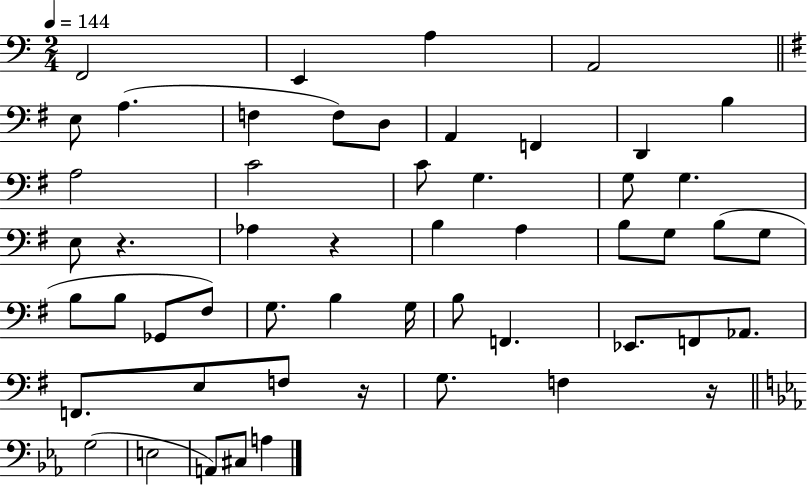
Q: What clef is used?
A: bass